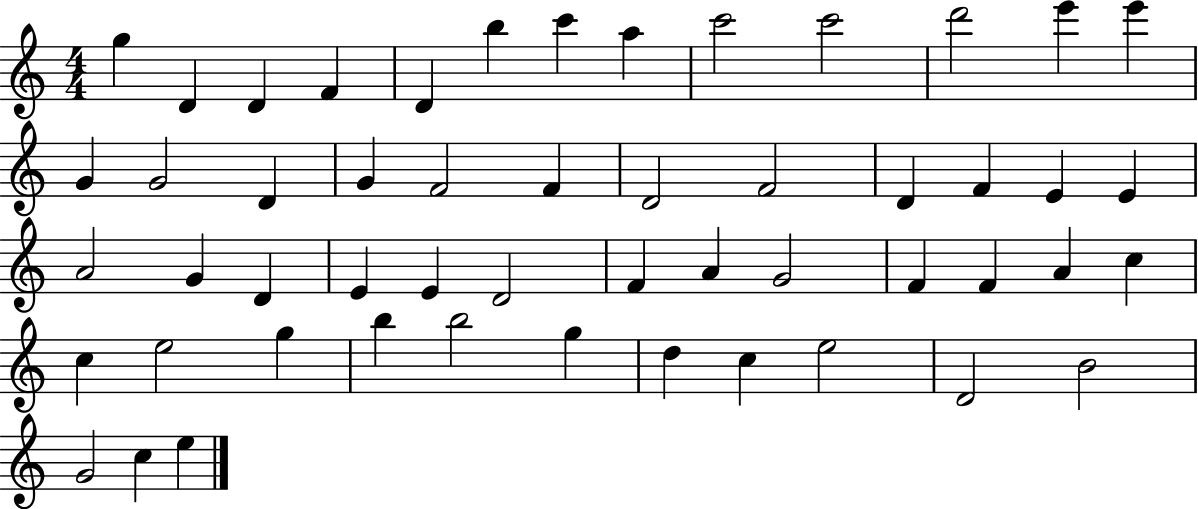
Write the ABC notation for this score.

X:1
T:
M:4/4
L:1/8
K:C
g2 D2 D2 F2 | D2 b2 c'2 a2 | c'4 c'4 | d'4 e'2 e'2 |
G2 G4 D2 | G2 F4 F2 | D4 F4 | D2 F2 E2 E2 |
A4 G2 D2 | E2 E2 D4 | F2 A2 G4 | F2 F2 A2 c2 |
c2 e4 g2 | b2 b4 g2 | d2 c2 e4 | D4 B4 |
G4 c2 e2 |]